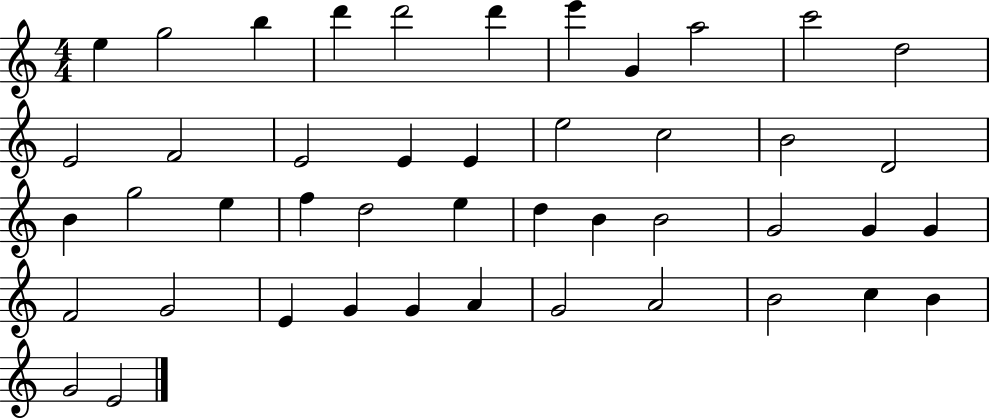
E5/q G5/h B5/q D6/q D6/h D6/q E6/q G4/q A5/h C6/h D5/h E4/h F4/h E4/h E4/q E4/q E5/h C5/h B4/h D4/h B4/q G5/h E5/q F5/q D5/h E5/q D5/q B4/q B4/h G4/h G4/q G4/q F4/h G4/h E4/q G4/q G4/q A4/q G4/h A4/h B4/h C5/q B4/q G4/h E4/h